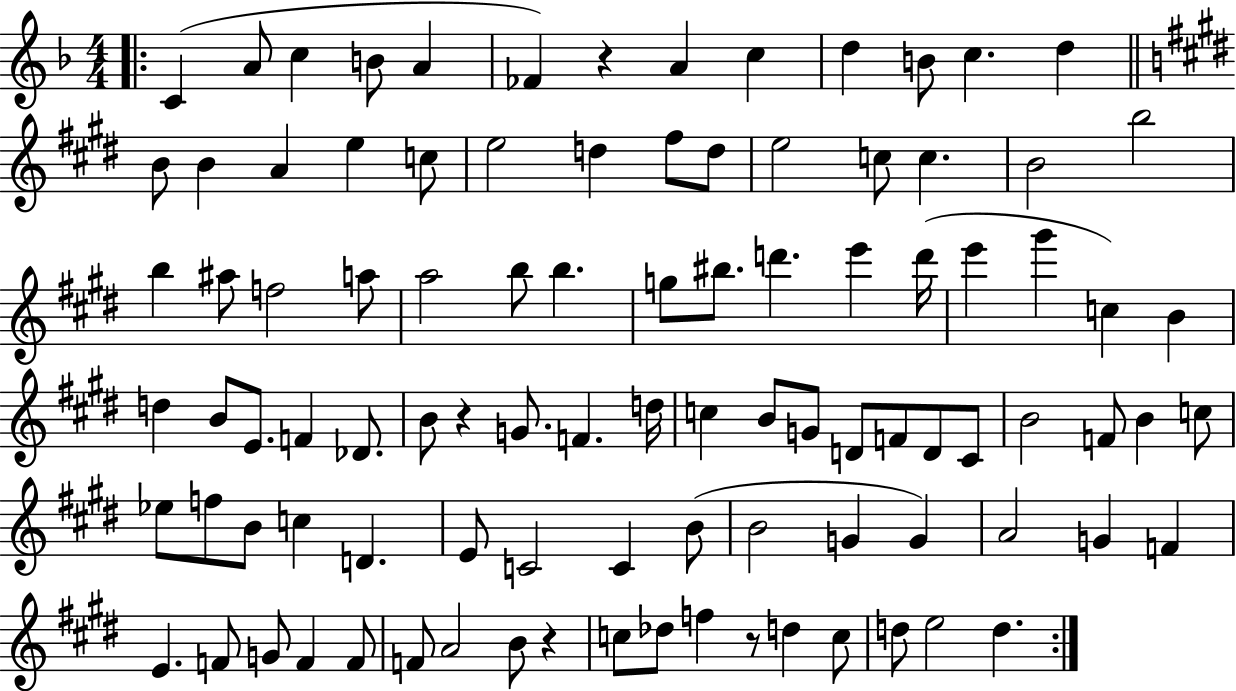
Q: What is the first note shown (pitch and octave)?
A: C4